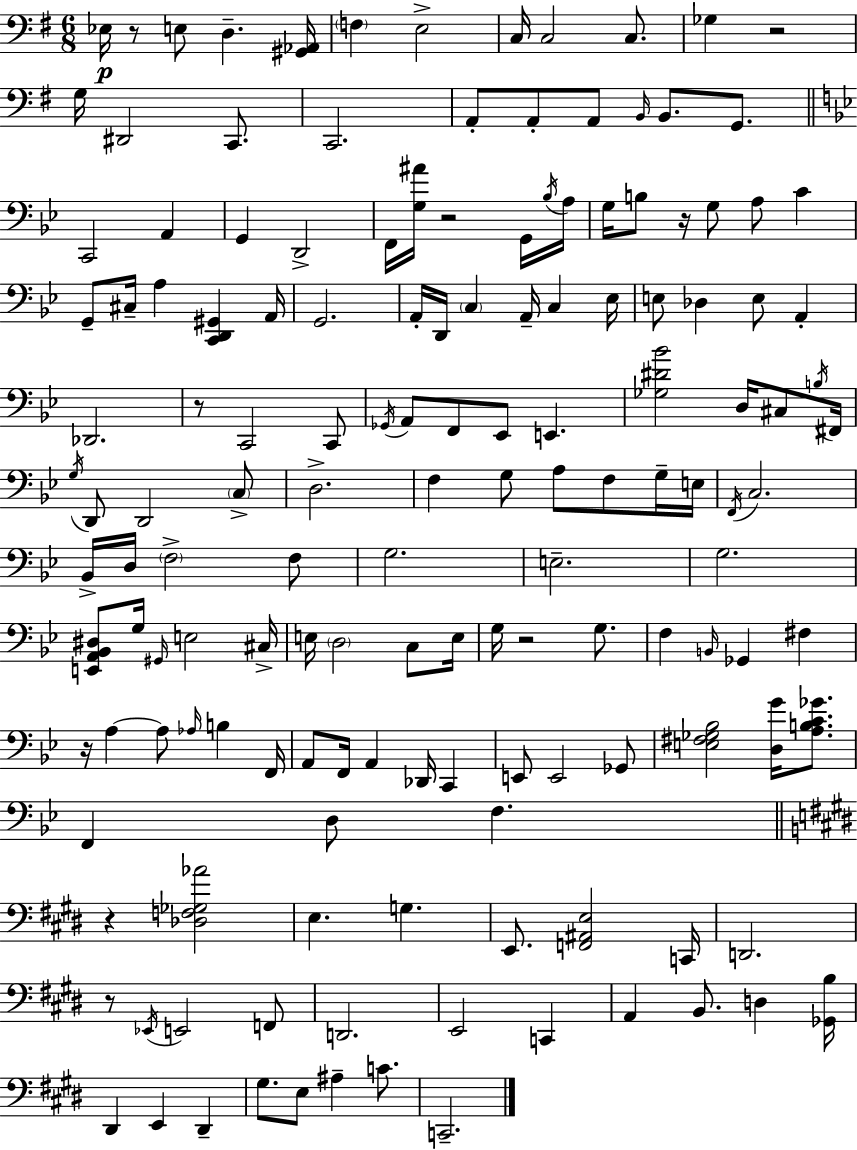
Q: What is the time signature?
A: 6/8